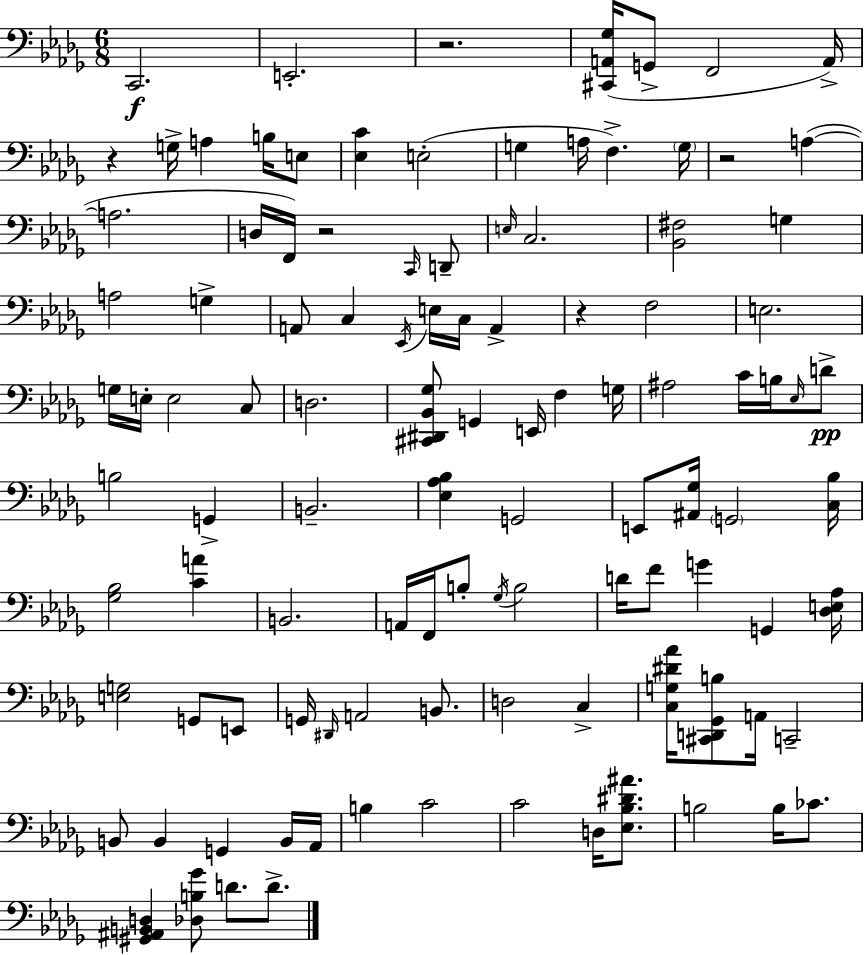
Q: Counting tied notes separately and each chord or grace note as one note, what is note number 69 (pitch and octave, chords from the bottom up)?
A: D4